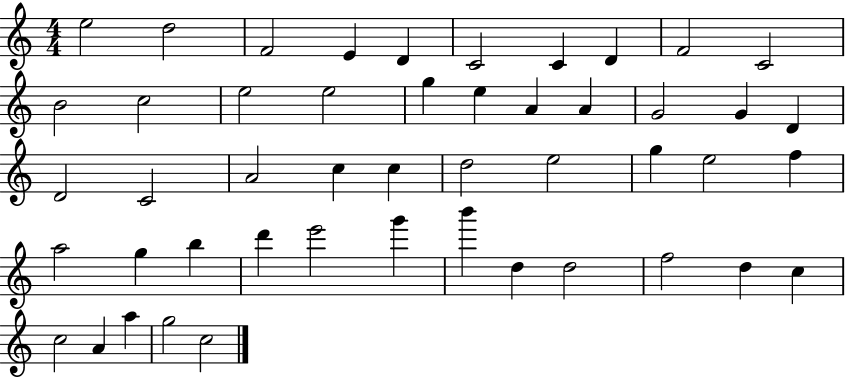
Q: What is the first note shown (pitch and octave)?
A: E5